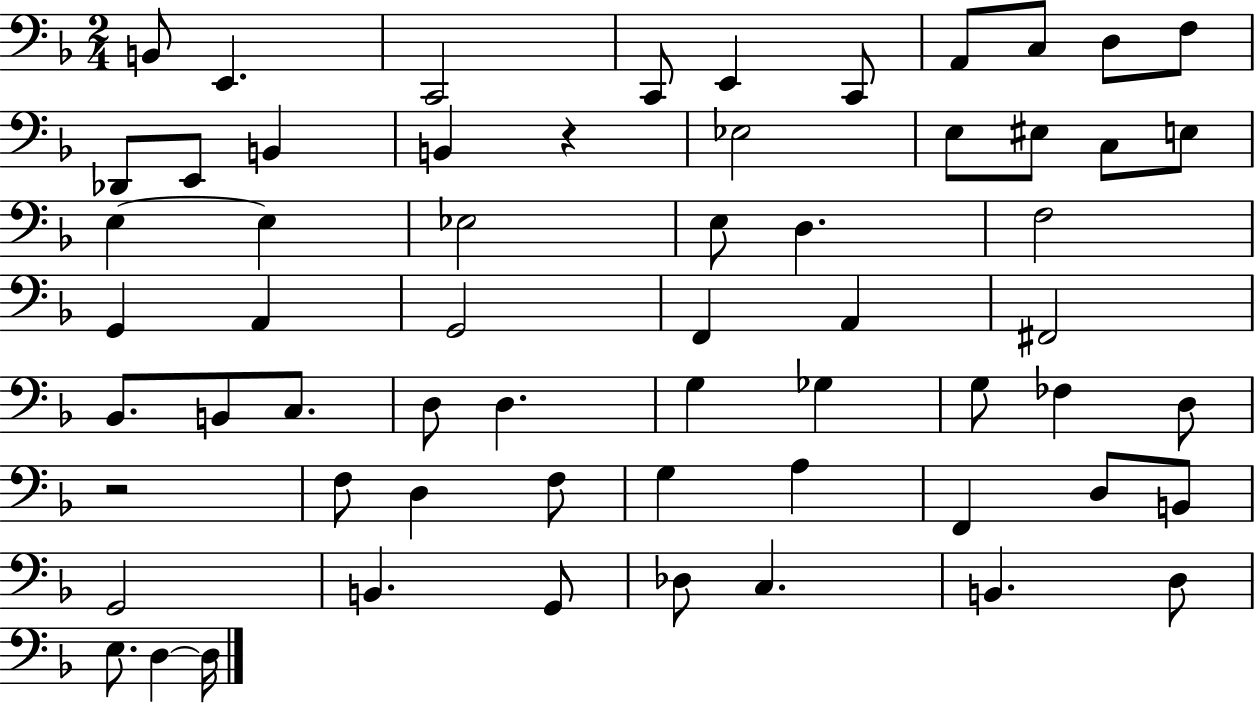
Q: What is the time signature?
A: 2/4